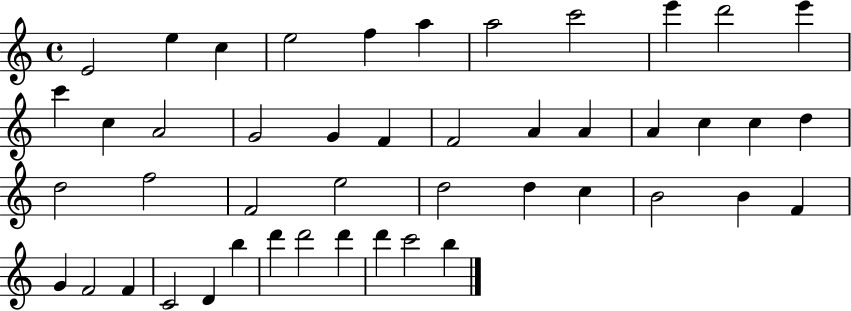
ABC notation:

X:1
T:
M:C
L:1/8
K:C
E4 e2 c2 | e4 f2 a2 | a4 c'4 | e'2 d'4 e'2 |
c'2 c2 A4 | G4 G2 F2 | F4 A2 A2 | A2 c2 c2 d2 |
d4 f4 | F4 e4 | d4 d2 c2 | B4 B2 F2 |
G2 F4 F2 | C4 D2 b2 | d'2 d'4 d'2 | d'2 c'4 b2 |]